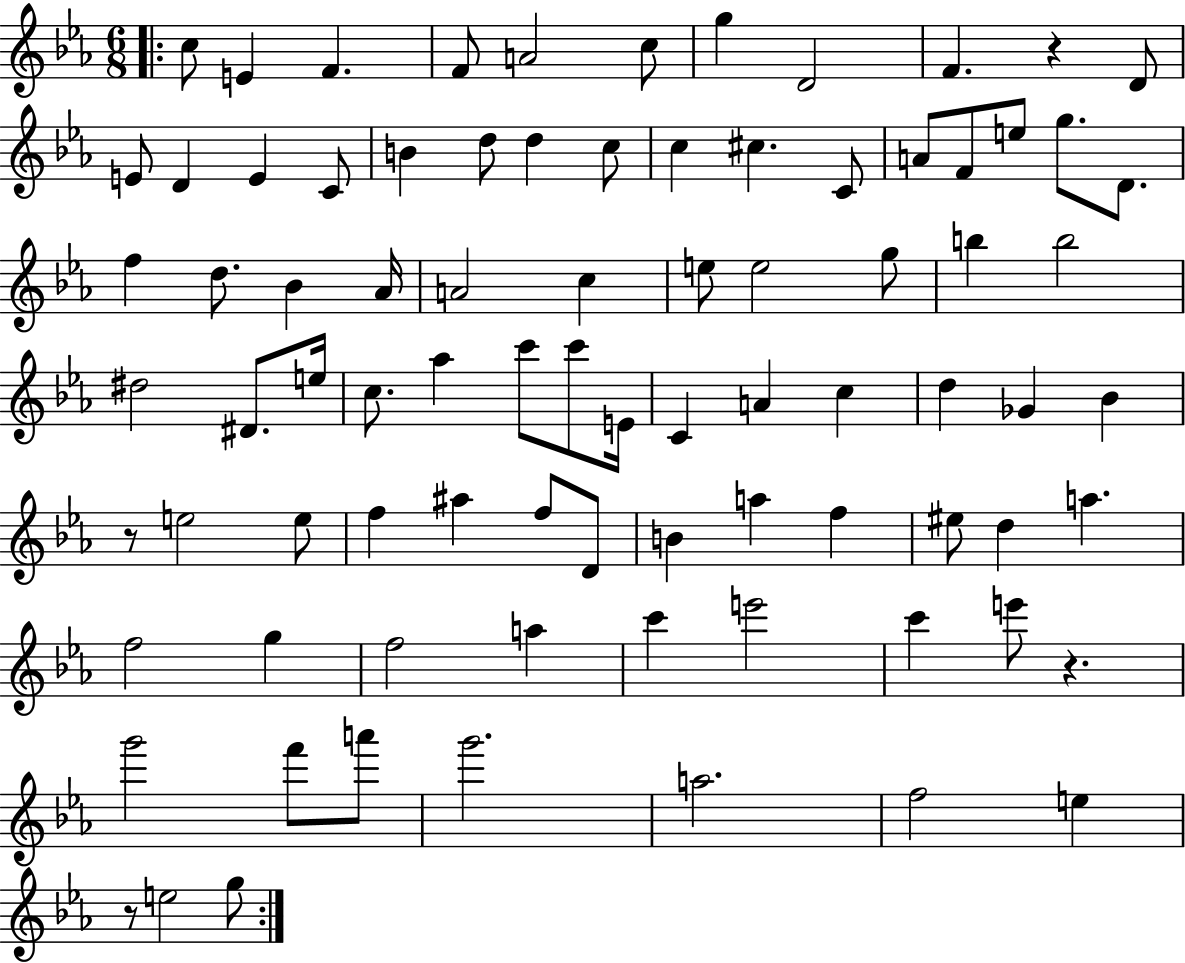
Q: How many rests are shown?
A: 4